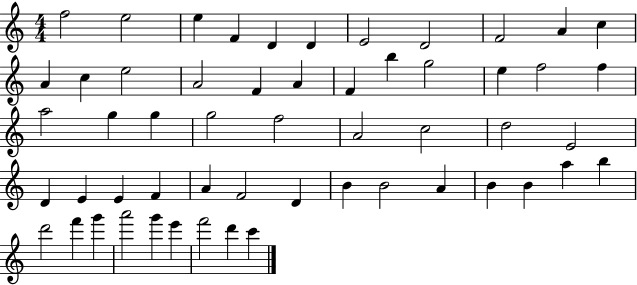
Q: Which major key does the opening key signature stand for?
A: C major